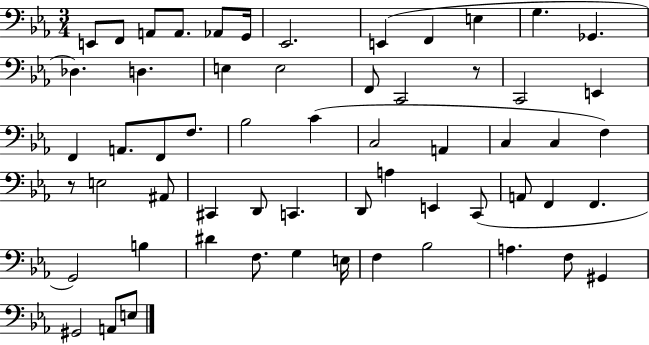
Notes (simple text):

E2/e F2/e A2/e A2/e. Ab2/e G2/s Eb2/h. E2/q F2/q E3/q G3/q. Gb2/q. Db3/q. D3/q. E3/q E3/h F2/e C2/h R/e C2/h E2/q F2/q A2/e. F2/e F3/e. Bb3/h C4/q C3/h A2/q C3/q C3/q F3/q R/e E3/h A#2/e C#2/q D2/e C2/q. D2/e A3/q E2/q C2/e A2/e F2/q F2/q. G2/h B3/q D#4/q F3/e. G3/q E3/s F3/q Bb3/h A3/q. F3/e G#2/q G#2/h A2/e E3/e